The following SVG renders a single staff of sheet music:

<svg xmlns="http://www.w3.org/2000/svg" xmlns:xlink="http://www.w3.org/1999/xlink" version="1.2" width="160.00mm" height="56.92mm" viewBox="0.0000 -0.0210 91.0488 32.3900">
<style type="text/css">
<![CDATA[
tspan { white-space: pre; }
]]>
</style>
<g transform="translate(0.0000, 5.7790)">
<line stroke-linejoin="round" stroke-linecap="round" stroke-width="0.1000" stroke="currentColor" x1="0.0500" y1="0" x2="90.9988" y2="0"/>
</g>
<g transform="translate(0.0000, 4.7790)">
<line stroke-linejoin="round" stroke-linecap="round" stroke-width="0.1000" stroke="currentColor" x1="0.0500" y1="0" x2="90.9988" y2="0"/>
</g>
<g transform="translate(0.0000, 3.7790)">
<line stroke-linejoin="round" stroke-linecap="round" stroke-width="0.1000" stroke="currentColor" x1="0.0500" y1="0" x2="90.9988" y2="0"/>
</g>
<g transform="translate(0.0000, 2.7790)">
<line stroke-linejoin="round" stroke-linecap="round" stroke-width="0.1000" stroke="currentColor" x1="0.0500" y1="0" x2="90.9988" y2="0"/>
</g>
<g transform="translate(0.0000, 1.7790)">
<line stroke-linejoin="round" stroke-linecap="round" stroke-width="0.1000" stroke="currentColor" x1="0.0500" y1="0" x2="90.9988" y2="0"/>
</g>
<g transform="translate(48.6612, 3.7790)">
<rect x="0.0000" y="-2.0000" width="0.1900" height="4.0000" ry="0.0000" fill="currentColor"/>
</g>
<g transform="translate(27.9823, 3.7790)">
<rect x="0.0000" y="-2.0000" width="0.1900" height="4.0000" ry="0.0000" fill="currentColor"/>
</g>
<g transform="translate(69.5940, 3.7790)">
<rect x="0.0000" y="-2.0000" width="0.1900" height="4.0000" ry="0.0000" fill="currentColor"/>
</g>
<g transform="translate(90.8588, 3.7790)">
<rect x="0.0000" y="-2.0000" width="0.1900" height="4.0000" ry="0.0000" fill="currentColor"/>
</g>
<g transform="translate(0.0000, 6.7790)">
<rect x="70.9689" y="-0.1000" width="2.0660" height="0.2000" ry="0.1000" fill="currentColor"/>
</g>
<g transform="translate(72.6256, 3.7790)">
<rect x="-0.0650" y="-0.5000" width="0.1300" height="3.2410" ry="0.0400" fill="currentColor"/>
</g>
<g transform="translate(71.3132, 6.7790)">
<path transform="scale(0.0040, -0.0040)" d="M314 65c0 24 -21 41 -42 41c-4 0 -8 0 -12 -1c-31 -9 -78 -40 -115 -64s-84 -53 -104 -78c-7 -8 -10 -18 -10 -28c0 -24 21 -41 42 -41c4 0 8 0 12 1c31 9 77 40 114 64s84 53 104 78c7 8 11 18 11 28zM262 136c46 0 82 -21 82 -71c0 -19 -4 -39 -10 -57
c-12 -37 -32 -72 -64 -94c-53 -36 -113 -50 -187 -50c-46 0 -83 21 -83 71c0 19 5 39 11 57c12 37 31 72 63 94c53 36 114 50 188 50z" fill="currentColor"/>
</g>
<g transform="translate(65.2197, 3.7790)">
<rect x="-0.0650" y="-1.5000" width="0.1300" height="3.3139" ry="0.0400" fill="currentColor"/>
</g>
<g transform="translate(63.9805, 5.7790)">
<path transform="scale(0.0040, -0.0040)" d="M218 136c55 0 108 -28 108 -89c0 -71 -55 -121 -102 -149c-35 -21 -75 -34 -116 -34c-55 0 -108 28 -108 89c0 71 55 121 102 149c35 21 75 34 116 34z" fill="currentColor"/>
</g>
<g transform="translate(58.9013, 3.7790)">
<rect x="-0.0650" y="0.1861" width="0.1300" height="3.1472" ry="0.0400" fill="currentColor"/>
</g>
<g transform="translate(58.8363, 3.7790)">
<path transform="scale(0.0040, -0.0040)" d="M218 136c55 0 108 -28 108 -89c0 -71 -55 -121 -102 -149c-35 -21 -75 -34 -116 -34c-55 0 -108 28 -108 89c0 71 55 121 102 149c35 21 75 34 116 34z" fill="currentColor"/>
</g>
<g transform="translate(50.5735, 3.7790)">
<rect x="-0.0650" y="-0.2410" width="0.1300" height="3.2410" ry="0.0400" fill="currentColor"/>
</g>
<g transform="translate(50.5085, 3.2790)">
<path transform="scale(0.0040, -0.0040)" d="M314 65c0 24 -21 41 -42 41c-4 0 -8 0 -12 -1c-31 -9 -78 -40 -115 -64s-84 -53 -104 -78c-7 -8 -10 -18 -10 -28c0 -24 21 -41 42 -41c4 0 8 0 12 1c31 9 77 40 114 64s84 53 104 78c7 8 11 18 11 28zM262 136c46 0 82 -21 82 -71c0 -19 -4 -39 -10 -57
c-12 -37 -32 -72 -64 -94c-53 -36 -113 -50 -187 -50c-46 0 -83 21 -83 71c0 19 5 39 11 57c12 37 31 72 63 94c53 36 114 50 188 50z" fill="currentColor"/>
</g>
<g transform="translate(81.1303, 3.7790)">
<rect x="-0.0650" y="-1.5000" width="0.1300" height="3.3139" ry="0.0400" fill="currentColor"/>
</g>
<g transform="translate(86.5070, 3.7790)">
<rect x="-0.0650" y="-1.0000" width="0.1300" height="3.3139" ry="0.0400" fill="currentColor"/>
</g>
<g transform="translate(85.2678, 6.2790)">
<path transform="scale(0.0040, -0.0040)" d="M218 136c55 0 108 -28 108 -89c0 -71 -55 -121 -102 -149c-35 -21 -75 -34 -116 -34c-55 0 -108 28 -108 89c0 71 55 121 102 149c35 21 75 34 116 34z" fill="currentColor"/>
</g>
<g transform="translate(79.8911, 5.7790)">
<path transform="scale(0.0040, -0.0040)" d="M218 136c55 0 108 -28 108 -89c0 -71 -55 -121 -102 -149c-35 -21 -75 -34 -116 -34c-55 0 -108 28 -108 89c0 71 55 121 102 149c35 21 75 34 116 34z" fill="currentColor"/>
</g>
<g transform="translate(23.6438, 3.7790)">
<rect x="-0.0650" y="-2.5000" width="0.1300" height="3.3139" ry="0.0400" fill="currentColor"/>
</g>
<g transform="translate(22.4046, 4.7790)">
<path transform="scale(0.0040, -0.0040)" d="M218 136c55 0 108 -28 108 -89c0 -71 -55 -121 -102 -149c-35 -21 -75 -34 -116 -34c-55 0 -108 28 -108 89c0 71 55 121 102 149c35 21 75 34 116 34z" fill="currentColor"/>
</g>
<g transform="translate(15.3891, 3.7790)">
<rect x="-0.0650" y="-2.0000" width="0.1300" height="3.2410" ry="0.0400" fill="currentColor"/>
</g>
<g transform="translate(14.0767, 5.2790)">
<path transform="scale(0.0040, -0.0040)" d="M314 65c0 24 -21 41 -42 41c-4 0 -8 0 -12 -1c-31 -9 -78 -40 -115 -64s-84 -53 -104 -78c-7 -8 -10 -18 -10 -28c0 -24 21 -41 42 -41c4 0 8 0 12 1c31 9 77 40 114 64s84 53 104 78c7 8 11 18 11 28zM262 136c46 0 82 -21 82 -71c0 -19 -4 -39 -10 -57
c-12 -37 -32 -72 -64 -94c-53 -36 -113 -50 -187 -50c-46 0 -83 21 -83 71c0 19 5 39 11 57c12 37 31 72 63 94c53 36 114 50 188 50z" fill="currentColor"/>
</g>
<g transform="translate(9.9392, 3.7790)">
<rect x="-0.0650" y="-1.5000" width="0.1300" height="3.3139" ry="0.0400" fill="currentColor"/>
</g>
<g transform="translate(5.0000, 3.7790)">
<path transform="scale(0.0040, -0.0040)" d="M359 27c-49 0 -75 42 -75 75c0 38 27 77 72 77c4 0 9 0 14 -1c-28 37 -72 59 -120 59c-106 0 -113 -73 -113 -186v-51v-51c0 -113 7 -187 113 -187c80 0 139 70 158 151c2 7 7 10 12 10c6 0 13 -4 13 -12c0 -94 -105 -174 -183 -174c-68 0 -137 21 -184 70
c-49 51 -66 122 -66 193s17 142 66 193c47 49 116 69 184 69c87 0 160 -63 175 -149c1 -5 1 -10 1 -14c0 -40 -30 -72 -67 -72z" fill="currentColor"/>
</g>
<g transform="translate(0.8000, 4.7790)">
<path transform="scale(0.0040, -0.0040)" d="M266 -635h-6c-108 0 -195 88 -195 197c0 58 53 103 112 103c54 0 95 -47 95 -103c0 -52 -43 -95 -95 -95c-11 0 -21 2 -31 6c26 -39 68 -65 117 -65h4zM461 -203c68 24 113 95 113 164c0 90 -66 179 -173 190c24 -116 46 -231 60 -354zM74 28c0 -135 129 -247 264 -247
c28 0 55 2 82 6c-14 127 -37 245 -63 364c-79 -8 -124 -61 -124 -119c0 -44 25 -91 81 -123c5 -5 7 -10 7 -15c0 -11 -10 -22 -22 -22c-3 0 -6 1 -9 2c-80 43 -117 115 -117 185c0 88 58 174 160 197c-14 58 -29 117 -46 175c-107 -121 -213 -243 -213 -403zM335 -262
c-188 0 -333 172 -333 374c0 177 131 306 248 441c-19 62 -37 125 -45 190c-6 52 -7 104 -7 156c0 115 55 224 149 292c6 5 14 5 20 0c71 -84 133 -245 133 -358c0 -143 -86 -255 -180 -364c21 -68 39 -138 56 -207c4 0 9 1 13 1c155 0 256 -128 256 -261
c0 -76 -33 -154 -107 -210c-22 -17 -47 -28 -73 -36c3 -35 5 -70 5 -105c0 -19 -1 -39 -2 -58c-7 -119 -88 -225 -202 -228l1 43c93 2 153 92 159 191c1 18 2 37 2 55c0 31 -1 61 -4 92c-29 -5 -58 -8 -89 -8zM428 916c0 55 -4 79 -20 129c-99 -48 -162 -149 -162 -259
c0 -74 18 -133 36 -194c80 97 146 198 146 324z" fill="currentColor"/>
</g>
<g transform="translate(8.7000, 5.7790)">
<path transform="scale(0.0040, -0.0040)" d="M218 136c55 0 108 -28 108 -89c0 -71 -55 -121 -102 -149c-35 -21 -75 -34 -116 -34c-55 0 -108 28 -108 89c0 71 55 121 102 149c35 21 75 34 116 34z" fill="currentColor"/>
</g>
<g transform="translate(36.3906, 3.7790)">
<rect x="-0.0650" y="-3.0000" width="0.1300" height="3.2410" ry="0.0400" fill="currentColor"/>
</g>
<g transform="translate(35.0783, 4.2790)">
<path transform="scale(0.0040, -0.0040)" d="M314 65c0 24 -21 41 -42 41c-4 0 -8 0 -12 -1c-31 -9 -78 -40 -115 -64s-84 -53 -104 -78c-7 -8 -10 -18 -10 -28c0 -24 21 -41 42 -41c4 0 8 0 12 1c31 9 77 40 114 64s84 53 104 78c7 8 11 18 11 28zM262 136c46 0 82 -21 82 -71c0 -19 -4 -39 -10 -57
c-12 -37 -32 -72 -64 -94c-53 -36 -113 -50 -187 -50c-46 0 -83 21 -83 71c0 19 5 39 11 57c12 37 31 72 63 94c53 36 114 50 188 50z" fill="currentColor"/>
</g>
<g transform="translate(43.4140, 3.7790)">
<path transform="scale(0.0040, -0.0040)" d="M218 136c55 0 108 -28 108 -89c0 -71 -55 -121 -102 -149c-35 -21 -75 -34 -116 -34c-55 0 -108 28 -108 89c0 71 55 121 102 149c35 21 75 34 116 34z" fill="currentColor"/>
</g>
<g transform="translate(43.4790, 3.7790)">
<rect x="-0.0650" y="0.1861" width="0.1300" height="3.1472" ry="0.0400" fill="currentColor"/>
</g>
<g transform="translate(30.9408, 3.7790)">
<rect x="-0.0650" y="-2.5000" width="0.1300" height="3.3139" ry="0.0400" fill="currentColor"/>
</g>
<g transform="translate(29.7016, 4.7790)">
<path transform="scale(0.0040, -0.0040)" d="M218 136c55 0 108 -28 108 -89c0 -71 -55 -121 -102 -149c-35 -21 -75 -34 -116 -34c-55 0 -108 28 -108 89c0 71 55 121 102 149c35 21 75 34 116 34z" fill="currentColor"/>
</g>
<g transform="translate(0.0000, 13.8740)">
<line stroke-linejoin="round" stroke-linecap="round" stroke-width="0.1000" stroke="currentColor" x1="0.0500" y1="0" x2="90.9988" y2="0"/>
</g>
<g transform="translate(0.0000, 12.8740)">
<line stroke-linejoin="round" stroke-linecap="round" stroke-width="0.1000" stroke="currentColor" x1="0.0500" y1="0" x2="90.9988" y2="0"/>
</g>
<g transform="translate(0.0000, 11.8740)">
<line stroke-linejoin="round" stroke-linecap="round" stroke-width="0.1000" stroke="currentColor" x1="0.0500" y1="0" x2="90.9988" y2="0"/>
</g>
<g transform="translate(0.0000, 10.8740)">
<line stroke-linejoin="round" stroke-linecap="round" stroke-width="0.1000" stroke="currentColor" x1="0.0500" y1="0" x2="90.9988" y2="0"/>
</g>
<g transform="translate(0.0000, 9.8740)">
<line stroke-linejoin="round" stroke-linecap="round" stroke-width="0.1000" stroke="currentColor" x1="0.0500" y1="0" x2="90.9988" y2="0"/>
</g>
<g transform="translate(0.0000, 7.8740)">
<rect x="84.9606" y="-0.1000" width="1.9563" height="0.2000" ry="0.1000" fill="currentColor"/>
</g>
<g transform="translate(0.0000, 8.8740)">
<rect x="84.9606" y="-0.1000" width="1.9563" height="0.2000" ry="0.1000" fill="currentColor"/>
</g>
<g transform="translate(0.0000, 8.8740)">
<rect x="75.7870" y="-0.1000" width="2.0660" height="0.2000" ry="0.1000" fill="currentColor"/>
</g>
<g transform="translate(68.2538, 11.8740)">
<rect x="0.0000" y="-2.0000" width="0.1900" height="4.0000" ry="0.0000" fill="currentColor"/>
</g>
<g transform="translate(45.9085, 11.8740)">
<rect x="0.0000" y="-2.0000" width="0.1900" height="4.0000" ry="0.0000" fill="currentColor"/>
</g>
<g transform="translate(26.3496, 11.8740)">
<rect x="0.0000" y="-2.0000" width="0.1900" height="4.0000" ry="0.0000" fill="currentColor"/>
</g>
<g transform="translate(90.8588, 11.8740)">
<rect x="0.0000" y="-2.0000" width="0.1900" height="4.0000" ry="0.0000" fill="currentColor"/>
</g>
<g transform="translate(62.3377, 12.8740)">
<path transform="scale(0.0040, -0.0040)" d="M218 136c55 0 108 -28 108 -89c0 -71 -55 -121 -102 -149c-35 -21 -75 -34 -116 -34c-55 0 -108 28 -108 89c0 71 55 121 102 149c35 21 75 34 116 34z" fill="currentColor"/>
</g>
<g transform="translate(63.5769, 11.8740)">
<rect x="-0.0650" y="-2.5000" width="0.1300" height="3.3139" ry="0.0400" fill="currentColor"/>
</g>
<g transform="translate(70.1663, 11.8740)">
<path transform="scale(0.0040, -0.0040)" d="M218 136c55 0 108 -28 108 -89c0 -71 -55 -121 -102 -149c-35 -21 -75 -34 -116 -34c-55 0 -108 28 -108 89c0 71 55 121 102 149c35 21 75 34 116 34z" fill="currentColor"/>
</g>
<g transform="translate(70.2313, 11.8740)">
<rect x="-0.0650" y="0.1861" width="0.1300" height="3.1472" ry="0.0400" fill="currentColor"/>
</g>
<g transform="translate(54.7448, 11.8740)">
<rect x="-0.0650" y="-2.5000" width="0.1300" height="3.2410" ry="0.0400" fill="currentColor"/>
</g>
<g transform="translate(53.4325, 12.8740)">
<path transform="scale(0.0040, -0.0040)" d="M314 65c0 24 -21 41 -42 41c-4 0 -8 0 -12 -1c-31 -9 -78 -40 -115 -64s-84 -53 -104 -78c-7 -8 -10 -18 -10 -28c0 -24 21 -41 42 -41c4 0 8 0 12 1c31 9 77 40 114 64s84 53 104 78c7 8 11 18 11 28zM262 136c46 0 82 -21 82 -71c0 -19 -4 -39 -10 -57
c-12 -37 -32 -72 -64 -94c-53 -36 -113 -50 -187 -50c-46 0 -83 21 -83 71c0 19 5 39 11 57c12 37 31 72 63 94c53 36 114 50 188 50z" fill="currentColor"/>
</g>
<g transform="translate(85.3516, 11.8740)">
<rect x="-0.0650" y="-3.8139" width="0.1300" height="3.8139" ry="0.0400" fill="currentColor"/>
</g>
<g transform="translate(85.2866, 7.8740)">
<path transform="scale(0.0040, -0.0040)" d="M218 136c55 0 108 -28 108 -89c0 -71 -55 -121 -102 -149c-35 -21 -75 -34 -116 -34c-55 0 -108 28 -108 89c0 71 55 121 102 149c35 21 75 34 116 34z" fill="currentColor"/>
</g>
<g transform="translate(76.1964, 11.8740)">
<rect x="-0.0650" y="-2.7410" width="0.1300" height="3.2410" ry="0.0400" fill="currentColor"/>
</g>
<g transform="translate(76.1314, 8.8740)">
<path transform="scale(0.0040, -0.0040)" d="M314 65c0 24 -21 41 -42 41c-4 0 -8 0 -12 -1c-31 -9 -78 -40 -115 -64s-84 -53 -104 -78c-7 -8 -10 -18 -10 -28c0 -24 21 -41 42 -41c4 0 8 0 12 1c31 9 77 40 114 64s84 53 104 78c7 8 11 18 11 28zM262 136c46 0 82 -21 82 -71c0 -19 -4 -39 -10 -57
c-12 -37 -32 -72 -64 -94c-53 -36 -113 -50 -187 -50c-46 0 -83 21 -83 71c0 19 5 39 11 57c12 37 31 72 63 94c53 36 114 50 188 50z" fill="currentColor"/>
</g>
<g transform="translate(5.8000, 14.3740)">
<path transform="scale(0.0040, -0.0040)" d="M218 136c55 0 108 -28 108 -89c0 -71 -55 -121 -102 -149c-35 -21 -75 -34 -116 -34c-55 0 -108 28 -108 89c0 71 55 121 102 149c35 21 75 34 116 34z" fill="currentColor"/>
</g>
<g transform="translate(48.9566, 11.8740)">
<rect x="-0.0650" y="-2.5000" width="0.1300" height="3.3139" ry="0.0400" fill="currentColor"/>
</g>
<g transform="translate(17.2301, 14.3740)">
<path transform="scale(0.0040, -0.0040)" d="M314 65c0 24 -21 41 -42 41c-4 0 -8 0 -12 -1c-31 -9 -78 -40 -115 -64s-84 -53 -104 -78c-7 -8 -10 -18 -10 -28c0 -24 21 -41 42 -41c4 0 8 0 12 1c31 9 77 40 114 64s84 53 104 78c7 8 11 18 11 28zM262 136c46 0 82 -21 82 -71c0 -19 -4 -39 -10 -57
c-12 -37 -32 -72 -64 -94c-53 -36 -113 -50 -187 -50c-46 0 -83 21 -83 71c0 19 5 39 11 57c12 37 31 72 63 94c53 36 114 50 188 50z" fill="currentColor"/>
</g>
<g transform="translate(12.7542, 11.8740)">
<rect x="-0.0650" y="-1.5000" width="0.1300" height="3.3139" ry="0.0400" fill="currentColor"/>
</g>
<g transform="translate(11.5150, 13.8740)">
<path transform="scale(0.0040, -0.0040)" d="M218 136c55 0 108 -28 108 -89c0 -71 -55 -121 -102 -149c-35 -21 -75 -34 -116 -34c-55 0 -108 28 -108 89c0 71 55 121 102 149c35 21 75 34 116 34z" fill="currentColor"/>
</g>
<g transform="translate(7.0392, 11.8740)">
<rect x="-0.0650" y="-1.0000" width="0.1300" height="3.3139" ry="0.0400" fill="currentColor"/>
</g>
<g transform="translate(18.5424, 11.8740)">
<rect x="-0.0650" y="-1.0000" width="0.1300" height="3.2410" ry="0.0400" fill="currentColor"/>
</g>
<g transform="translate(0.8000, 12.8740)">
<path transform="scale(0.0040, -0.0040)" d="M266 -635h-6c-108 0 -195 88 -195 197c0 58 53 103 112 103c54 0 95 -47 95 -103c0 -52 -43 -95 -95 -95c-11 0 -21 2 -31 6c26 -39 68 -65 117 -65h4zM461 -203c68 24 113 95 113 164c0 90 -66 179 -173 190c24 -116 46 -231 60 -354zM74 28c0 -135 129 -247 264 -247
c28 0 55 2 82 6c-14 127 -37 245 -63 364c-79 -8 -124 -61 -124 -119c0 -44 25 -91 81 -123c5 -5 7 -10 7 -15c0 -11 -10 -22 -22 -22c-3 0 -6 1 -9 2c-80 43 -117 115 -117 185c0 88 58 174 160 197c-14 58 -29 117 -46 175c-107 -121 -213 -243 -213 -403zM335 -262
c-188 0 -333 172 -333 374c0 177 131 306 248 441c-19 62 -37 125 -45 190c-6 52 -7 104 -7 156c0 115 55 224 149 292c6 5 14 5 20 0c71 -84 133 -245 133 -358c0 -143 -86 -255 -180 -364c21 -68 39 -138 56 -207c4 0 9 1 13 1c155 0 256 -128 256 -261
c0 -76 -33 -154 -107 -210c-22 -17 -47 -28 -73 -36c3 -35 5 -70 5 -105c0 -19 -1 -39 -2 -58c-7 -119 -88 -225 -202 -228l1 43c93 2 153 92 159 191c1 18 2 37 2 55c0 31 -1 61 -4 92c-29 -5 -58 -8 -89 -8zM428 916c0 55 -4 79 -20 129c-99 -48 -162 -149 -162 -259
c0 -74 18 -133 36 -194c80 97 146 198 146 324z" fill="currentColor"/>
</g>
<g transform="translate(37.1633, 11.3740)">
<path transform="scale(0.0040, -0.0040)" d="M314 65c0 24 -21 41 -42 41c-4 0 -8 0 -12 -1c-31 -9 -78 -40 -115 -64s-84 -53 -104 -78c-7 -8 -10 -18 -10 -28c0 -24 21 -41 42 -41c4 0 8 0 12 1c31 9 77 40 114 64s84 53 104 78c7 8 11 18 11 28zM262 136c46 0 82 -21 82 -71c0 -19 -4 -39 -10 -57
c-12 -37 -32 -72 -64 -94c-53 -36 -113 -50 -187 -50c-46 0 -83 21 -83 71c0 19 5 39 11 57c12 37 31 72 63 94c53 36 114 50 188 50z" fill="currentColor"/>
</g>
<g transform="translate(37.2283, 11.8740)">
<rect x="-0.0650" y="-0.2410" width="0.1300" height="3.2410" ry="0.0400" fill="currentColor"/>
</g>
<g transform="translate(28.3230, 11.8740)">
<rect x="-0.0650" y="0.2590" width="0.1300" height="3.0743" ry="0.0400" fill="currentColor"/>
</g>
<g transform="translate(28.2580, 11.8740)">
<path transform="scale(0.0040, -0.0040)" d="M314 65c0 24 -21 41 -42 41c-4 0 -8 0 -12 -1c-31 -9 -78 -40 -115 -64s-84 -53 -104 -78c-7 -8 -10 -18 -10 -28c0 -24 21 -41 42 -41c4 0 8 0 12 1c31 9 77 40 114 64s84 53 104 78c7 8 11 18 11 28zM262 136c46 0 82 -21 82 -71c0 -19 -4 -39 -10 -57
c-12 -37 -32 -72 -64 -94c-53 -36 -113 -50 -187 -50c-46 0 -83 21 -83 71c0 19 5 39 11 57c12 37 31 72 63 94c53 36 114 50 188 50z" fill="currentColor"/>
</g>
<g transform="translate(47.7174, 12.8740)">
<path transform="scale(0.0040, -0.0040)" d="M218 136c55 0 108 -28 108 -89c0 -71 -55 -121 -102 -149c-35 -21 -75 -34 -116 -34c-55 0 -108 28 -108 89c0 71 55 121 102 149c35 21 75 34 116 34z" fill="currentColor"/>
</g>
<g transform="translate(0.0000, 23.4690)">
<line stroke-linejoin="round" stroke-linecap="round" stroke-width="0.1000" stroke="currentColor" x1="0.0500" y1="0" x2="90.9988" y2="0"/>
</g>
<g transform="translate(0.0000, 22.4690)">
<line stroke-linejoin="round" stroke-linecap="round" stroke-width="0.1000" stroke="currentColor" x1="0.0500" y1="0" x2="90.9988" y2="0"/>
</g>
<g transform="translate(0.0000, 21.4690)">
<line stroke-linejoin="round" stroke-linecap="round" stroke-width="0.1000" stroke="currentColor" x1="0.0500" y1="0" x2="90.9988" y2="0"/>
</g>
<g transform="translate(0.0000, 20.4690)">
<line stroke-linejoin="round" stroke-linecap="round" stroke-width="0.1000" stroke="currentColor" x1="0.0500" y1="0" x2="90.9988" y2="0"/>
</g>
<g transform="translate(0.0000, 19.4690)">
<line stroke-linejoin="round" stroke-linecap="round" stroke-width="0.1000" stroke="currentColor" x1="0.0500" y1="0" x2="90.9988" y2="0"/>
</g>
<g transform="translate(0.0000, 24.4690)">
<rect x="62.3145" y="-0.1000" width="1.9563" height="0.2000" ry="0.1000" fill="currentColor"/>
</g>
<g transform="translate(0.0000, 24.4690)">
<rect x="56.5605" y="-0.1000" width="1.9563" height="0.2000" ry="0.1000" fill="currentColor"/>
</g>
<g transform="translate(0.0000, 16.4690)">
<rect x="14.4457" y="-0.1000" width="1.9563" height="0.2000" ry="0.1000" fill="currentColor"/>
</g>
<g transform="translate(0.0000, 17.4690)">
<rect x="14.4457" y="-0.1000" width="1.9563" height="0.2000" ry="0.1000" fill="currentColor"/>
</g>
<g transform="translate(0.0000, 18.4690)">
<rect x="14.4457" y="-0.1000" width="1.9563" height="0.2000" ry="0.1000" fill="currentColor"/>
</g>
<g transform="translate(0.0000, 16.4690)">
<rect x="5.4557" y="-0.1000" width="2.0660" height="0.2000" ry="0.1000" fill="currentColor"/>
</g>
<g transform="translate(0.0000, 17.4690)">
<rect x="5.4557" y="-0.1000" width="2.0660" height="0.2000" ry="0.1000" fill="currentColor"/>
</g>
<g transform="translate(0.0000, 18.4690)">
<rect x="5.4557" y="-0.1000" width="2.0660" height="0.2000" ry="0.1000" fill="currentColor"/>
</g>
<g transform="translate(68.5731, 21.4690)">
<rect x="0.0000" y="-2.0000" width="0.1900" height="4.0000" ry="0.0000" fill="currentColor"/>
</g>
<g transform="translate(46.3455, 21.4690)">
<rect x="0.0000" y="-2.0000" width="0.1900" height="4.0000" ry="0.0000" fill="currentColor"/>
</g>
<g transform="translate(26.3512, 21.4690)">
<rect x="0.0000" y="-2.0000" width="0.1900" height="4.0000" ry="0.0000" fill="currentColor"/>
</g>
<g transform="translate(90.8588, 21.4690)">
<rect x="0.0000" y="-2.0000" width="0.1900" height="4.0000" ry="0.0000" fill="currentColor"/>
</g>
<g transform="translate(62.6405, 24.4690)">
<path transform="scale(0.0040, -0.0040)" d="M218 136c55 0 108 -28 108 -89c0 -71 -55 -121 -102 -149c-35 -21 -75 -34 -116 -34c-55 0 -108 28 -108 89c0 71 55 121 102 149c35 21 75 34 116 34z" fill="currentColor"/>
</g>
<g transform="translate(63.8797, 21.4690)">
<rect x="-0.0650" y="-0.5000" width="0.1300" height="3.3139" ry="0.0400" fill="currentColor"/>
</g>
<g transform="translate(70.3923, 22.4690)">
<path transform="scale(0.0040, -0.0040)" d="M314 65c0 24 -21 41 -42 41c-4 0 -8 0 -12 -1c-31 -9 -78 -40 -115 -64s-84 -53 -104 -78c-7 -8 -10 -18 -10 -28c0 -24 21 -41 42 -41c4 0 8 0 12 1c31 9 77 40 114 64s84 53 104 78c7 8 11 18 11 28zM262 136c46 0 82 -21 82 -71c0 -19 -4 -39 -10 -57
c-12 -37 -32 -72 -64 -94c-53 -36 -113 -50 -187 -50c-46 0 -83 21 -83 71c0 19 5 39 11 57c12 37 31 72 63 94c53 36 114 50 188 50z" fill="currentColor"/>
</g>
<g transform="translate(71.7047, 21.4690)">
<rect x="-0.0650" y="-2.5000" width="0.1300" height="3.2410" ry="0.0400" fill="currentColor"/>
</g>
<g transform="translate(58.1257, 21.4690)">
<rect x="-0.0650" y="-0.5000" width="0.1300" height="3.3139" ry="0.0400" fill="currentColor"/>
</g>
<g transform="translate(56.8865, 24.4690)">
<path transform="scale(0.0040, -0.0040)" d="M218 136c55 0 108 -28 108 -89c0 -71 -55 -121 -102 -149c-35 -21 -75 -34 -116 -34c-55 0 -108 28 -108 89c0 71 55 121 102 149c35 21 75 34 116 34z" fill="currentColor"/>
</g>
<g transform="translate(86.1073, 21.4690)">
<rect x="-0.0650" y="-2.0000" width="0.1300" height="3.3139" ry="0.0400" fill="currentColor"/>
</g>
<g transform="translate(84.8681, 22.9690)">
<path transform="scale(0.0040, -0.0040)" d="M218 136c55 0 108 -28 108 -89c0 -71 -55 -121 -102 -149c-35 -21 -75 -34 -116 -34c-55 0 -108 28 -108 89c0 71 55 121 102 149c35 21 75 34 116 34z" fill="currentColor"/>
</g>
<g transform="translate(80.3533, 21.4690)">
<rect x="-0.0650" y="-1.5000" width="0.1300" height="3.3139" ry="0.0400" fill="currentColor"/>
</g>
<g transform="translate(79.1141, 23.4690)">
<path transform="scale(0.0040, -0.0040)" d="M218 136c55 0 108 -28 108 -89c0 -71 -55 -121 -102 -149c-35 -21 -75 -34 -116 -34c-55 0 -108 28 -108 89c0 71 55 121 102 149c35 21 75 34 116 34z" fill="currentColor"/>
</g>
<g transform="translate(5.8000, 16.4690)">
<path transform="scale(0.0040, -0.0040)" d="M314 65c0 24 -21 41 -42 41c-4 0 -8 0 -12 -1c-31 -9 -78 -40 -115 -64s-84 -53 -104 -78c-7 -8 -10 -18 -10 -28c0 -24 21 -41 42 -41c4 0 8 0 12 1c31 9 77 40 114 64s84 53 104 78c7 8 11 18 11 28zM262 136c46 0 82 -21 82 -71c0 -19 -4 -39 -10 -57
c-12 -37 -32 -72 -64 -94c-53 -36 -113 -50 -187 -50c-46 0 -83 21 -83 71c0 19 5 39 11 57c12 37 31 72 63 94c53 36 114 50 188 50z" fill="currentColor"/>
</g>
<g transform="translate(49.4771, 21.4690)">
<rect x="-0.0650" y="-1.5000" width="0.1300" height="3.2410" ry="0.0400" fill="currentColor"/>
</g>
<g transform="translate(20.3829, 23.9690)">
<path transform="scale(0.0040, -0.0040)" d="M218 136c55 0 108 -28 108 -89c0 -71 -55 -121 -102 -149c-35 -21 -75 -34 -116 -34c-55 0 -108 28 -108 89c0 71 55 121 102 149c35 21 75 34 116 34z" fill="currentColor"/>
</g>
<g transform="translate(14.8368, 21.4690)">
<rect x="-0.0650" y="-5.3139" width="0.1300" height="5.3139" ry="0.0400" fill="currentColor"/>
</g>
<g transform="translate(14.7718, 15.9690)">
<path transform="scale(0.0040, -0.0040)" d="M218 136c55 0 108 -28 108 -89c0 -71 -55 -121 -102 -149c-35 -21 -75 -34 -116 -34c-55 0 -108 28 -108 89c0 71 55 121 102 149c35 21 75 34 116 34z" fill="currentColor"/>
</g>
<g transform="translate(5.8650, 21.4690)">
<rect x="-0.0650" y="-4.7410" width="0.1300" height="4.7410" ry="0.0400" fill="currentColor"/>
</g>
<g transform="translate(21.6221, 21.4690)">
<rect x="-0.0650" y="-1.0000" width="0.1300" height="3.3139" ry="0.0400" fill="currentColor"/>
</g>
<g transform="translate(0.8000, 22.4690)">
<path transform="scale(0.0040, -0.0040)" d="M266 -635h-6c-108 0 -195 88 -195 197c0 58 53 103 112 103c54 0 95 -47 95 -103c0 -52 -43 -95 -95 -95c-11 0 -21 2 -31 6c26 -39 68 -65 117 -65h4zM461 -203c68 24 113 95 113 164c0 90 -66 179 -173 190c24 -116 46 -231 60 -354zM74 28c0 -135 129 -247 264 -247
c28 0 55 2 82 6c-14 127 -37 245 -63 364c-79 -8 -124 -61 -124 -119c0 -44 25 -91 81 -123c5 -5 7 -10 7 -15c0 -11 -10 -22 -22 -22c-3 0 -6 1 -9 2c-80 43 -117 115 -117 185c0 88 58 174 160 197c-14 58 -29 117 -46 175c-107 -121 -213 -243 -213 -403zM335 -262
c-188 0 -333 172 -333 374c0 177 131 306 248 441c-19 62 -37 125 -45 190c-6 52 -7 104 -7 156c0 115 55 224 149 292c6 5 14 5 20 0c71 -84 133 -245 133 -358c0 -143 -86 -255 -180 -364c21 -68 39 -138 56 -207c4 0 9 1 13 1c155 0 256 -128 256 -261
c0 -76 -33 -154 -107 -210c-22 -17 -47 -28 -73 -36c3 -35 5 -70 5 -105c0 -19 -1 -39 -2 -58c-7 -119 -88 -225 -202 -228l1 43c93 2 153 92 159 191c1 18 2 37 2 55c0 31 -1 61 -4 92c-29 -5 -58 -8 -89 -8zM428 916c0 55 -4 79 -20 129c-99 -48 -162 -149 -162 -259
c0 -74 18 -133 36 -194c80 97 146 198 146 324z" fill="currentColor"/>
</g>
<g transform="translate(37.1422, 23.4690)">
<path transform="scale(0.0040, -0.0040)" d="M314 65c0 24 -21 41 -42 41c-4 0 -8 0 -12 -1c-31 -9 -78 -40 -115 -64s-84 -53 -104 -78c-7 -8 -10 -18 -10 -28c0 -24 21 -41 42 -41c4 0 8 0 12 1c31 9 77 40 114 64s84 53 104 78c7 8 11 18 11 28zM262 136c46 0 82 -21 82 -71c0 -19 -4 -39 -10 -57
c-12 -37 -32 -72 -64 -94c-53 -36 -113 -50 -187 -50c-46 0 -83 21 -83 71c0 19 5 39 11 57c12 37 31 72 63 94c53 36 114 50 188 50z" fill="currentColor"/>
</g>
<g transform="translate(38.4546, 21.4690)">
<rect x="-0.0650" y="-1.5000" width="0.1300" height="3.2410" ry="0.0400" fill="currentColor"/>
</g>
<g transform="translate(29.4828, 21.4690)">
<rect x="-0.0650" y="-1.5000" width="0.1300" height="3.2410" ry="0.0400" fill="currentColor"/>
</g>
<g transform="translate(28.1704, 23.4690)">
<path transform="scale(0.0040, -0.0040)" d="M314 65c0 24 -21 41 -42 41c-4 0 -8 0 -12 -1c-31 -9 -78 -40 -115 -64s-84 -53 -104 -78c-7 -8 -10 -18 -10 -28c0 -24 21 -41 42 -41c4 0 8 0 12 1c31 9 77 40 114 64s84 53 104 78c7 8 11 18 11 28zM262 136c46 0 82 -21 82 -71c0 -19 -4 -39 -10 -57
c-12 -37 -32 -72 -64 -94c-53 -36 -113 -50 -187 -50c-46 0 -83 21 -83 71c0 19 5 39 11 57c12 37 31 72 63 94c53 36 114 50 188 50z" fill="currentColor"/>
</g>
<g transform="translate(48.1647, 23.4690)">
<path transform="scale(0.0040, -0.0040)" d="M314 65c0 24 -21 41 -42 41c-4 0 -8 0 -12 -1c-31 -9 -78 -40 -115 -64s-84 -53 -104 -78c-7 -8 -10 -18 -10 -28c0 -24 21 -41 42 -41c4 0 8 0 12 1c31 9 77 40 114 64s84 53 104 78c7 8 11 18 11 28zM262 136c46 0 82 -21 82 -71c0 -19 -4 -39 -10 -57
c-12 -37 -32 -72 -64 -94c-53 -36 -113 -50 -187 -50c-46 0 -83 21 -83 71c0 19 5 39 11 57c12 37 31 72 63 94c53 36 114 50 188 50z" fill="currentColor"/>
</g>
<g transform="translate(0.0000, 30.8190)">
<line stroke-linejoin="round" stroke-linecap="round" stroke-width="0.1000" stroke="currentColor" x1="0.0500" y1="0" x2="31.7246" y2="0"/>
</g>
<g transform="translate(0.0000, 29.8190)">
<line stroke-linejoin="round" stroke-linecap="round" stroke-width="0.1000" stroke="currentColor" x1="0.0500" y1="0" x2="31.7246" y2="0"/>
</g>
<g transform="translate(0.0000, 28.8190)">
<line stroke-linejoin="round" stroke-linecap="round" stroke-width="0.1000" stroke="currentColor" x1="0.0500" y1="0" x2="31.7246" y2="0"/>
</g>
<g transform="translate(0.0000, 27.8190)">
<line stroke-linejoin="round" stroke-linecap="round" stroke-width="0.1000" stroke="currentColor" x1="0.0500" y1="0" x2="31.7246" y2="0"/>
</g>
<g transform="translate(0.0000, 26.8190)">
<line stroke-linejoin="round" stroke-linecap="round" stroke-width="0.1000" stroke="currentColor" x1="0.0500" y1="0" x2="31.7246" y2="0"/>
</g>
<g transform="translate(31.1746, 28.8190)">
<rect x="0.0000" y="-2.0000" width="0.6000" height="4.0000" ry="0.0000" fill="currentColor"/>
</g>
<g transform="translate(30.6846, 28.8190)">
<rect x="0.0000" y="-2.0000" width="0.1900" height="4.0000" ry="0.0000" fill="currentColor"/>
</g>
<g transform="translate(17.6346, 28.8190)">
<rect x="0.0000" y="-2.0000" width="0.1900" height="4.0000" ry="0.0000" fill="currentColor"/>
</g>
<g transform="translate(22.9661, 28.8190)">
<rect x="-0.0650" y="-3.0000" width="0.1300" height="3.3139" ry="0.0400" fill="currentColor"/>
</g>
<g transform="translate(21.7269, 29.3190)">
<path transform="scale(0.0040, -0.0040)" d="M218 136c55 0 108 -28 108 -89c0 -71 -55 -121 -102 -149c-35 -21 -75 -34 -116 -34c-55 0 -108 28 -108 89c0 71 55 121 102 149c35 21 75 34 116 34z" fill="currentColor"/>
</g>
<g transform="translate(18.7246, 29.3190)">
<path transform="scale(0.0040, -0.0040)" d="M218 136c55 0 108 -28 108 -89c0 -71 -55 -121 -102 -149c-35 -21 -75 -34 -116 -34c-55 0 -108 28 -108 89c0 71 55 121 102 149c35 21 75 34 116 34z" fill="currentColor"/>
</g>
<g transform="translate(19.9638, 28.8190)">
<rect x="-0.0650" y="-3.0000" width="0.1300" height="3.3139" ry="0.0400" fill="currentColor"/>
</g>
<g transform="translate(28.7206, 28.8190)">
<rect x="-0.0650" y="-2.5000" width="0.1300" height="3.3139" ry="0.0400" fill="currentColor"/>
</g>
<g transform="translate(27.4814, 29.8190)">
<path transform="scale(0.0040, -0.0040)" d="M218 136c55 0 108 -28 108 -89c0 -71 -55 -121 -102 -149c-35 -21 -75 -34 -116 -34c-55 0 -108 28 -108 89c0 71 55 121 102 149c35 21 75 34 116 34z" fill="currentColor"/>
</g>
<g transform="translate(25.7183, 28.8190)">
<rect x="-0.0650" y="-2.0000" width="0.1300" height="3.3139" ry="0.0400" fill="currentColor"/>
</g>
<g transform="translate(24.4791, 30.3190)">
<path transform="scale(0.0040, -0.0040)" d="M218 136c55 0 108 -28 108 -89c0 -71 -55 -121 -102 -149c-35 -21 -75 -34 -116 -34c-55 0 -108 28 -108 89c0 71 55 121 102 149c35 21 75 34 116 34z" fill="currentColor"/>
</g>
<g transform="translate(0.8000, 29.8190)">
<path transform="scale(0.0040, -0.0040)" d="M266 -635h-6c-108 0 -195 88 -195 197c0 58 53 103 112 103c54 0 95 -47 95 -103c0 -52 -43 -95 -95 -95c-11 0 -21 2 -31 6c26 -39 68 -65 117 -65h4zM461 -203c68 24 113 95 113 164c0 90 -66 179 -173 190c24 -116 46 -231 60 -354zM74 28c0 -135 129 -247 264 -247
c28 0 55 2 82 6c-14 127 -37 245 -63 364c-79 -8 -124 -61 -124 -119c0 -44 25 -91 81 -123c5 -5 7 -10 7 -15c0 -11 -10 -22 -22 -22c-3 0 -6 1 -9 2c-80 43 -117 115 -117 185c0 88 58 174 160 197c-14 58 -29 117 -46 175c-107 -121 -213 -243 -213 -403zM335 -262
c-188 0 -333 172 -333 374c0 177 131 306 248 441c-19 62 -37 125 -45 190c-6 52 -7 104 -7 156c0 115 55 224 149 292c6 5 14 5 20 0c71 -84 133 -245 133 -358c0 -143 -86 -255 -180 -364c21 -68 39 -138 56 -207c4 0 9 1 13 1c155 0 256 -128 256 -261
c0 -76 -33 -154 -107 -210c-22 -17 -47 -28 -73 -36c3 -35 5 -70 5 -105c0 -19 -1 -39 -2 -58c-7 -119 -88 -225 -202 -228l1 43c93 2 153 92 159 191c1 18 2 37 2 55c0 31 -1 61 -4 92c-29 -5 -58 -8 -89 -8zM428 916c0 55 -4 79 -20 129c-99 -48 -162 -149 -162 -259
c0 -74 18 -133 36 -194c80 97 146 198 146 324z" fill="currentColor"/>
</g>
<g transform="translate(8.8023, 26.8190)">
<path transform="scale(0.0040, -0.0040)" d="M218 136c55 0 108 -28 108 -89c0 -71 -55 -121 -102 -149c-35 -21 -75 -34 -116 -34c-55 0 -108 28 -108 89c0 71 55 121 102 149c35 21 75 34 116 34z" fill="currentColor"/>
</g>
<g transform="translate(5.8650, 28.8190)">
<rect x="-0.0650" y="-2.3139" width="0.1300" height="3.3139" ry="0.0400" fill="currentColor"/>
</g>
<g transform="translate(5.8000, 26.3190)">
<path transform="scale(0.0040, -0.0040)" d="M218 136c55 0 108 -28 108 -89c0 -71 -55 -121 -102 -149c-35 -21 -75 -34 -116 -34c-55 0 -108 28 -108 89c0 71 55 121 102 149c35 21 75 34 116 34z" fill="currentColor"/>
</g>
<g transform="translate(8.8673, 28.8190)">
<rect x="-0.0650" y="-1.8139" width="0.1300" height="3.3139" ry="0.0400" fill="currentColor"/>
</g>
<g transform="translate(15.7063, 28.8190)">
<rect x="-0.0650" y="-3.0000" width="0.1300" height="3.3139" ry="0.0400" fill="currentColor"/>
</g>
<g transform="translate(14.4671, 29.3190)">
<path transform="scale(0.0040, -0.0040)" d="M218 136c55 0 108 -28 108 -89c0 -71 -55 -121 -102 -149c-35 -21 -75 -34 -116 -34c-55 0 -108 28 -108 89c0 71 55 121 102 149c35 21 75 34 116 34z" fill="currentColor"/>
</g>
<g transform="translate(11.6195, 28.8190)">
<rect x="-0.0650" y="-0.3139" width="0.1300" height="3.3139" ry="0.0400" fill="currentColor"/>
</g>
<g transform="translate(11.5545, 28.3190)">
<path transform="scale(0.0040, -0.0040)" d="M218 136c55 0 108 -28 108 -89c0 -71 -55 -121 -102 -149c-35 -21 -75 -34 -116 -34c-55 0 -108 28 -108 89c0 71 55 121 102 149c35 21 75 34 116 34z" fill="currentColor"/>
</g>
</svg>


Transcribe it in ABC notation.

X:1
T:
M:C
L:1/8
K:C
E2 F4 G2 | G2 A4 B2 | c4 B2 E2 | C4 E2 D2 |
D2 E2 D4 | B4 c4 | G2 G4 G2 | B2 a4 c'2 |
e'4 f'2 D2 | E4 E4 | E4 C2 C2 | G4 E2 F2 |
g2 f2 c2 A2 | A2 A2 F2 G2 |]